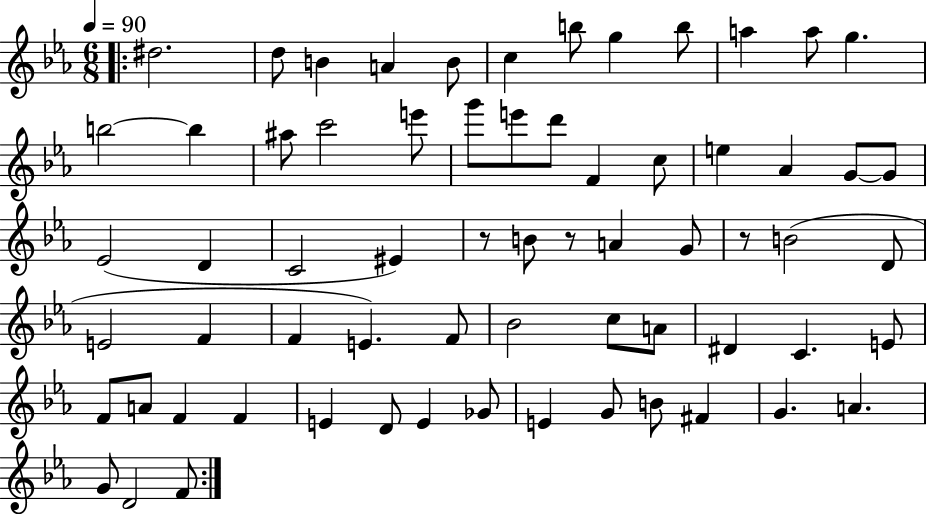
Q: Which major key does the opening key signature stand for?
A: Eb major